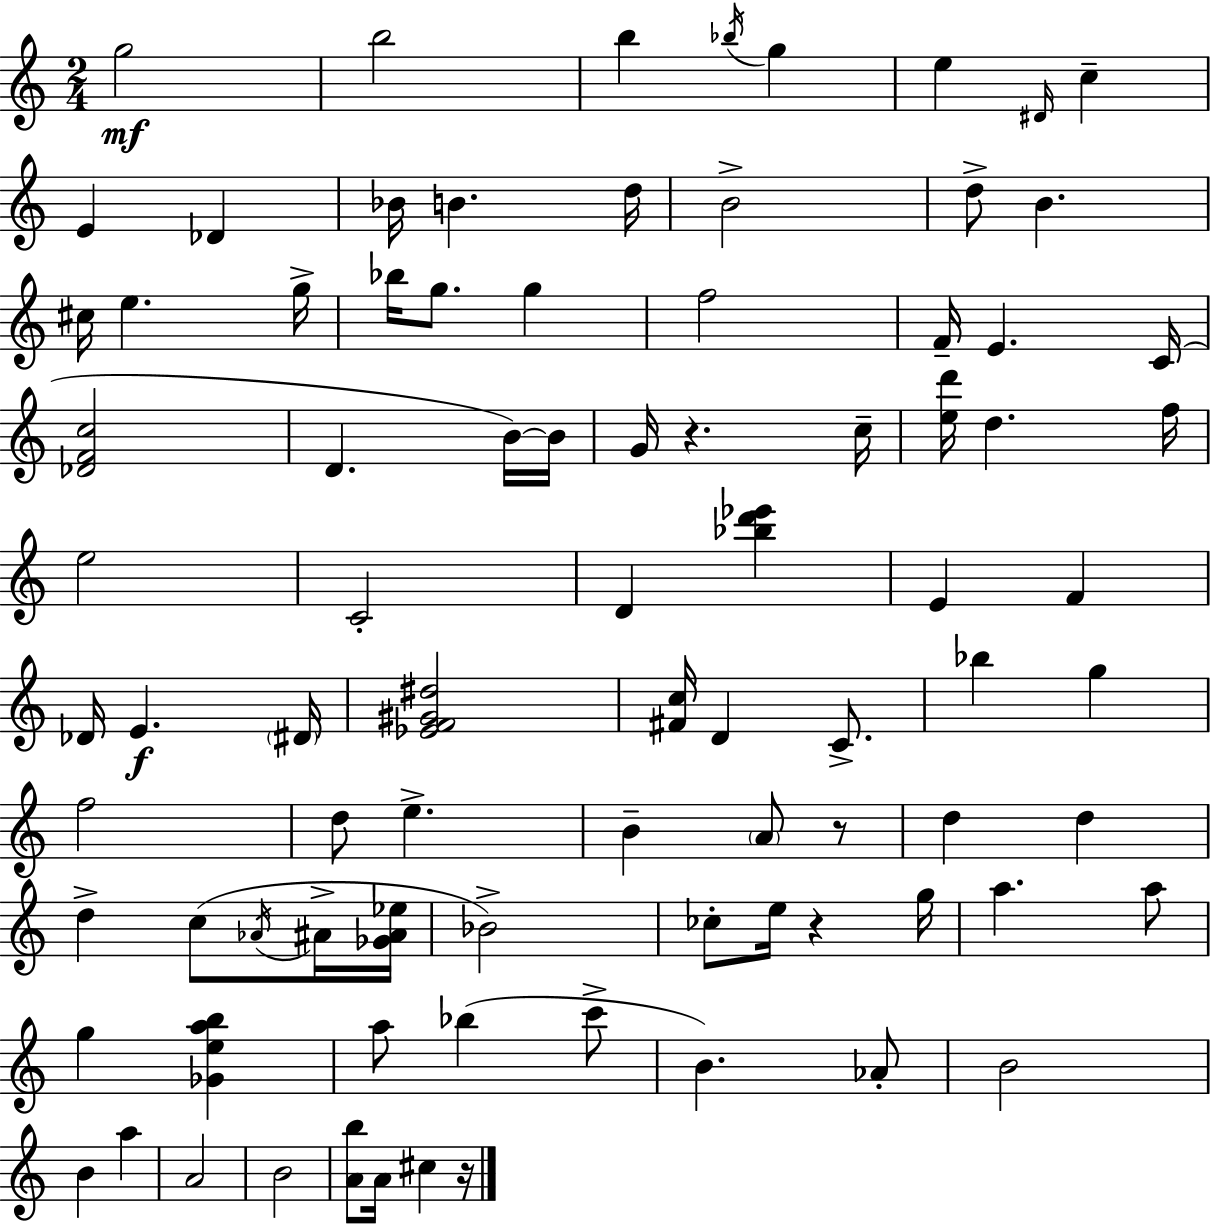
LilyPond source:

{
  \clef treble
  \numericTimeSignature
  \time 2/4
  \key a \minor
  g''2\mf | b''2 | b''4 \acciaccatura { bes''16 } g''4 | e''4 \grace { dis'16 } c''4-- | \break e'4 des'4 | bes'16 b'4. d''16 | b'2-> | d''8-> b'4. | \break cis''16 e''4. g''16-> | bes''16 g''8. g''4 | f''2 | f'16-- e'4. c'16( | \break <des' f' c''>2 | d'4. b'16~) b'16 | g'16 r4. c''16-- | <e'' d'''>16 d''4. f''16 | \break e''2 | c'2-. | d'4 <bes'' d''' ees'''>4 | e'4 f'4 | \break des'16 e'4.\f \parenthesize dis'16 | <ees' f' gis' dis''>2 | <fis' c''>16 d'4 c'8.-> | bes''4 g''4 | \break f''2 | d''8 e''4.-> | b'4-- \parenthesize a'8 r8 | d''4 d''4 | \break d''4-> c''8( \acciaccatura { aes'16 } ais'16-> <ges' ais' ees''>16 | bes'2->) | ces''8-. e''16 r4 g''16 | a''4. a''8 | \break g''4 <ges' e'' a'' b''>4 | a''8 bes''4( c'''8-> | b'4.) aes'8-. | b'2 | \break b'4 a''4 | a'2 | b'2 | <a' b''>8 a'16 cis''4 r16 | \break \bar "|."
}